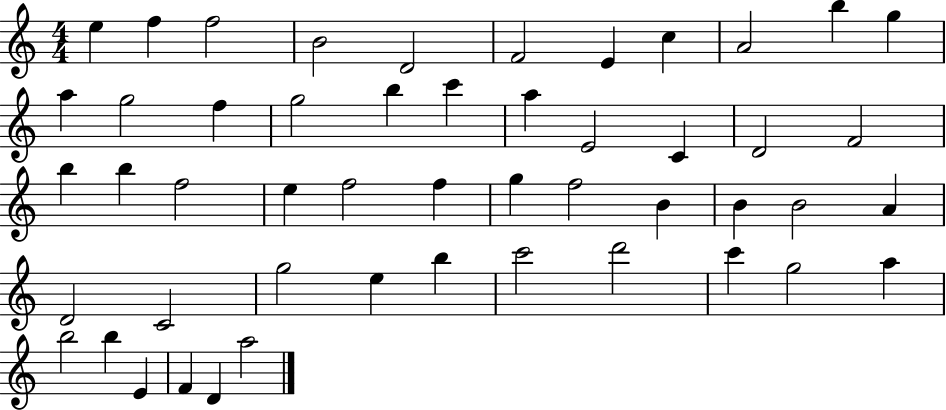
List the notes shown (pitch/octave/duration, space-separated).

E5/q F5/q F5/h B4/h D4/h F4/h E4/q C5/q A4/h B5/q G5/q A5/q G5/h F5/q G5/h B5/q C6/q A5/q E4/h C4/q D4/h F4/h B5/q B5/q F5/h E5/q F5/h F5/q G5/q F5/h B4/q B4/q B4/h A4/q D4/h C4/h G5/h E5/q B5/q C6/h D6/h C6/q G5/h A5/q B5/h B5/q E4/q F4/q D4/q A5/h